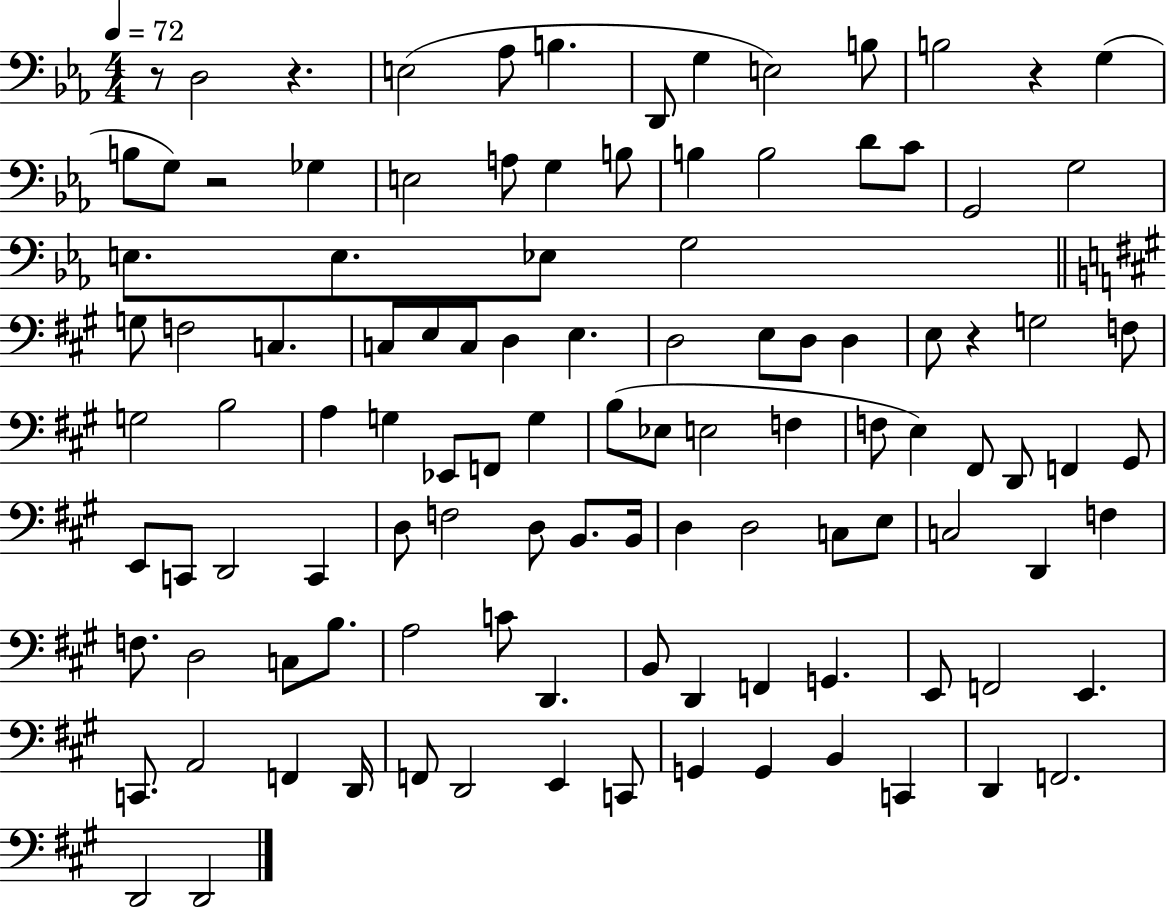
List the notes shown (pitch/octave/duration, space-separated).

R/e D3/h R/q. E3/h Ab3/e B3/q. D2/e G3/q E3/h B3/e B3/h R/q G3/q B3/e G3/e R/h Gb3/q E3/h A3/e G3/q B3/e B3/q B3/h D4/e C4/e G2/h G3/h E3/e. E3/e. Eb3/e G3/h G3/e F3/h C3/q. C3/e E3/e C3/e D3/q E3/q. D3/h E3/e D3/e D3/q E3/e R/q G3/h F3/e G3/h B3/h A3/q G3/q Eb2/e F2/e G3/q B3/e Eb3/e E3/h F3/q F3/e E3/q F#2/e D2/e F2/q G#2/e E2/e C2/e D2/h C2/q D3/e F3/h D3/e B2/e. B2/s D3/q D3/h C3/e E3/e C3/h D2/q F3/q F3/e. D3/h C3/e B3/e. A3/h C4/e D2/q. B2/e D2/q F2/q G2/q. E2/e F2/h E2/q. C2/e. A2/h F2/q D2/s F2/e D2/h E2/q C2/e G2/q G2/q B2/q C2/q D2/q F2/h. D2/h D2/h